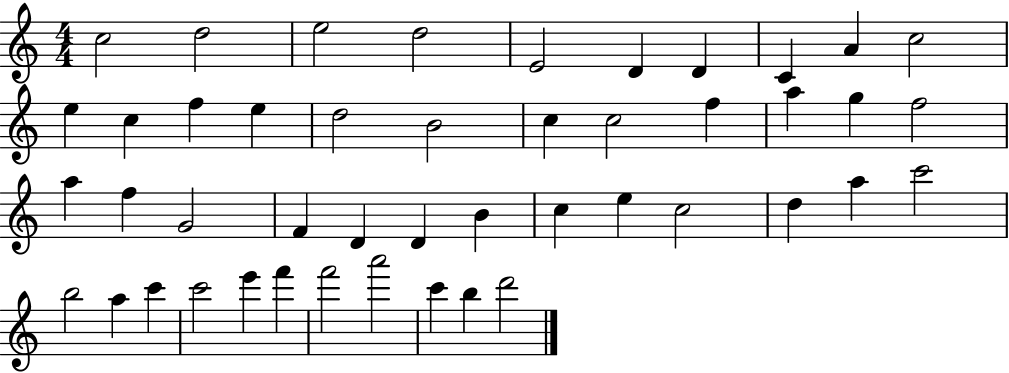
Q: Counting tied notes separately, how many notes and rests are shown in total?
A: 46